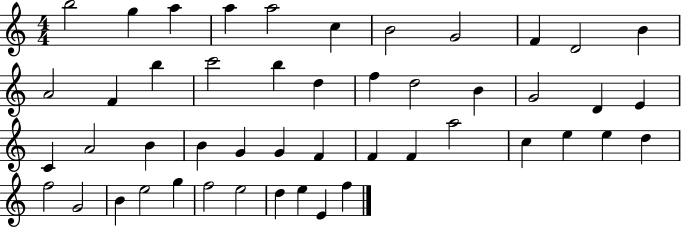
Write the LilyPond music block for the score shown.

{
  \clef treble
  \numericTimeSignature
  \time 4/4
  \key c \major
  b''2 g''4 a''4 | a''4 a''2 c''4 | b'2 g'2 | f'4 d'2 b'4 | \break a'2 f'4 b''4 | c'''2 b''4 d''4 | f''4 d''2 b'4 | g'2 d'4 e'4 | \break c'4 a'2 b'4 | b'4 g'4 g'4 f'4 | f'4 f'4 a''2 | c''4 e''4 e''4 d''4 | \break f''2 g'2 | b'4 e''2 g''4 | f''2 e''2 | d''4 e''4 e'4 f''4 | \break \bar "|."
}